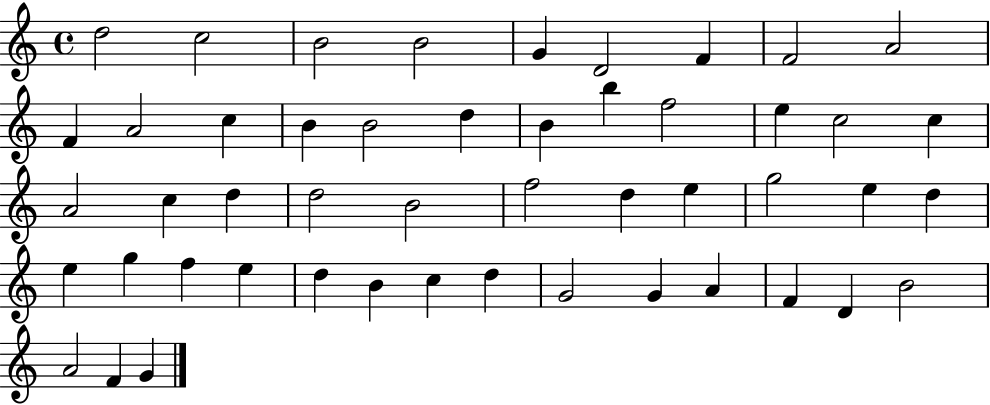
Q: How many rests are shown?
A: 0